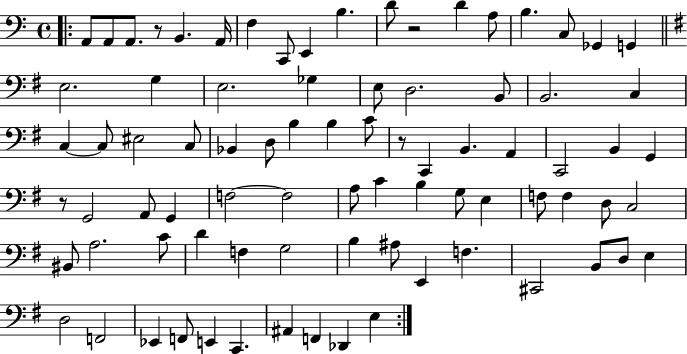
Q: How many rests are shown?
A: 4